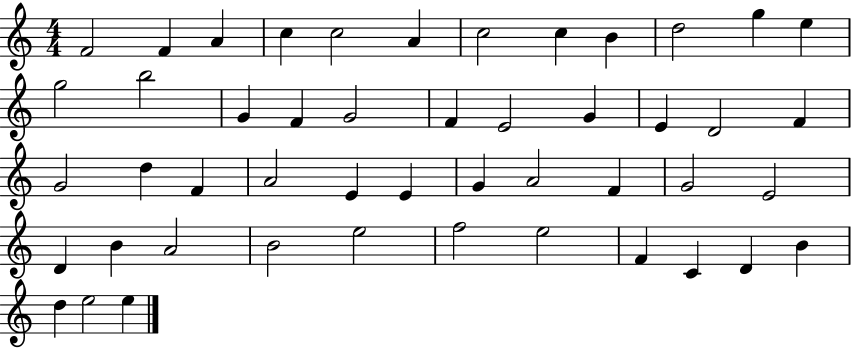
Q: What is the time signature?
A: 4/4